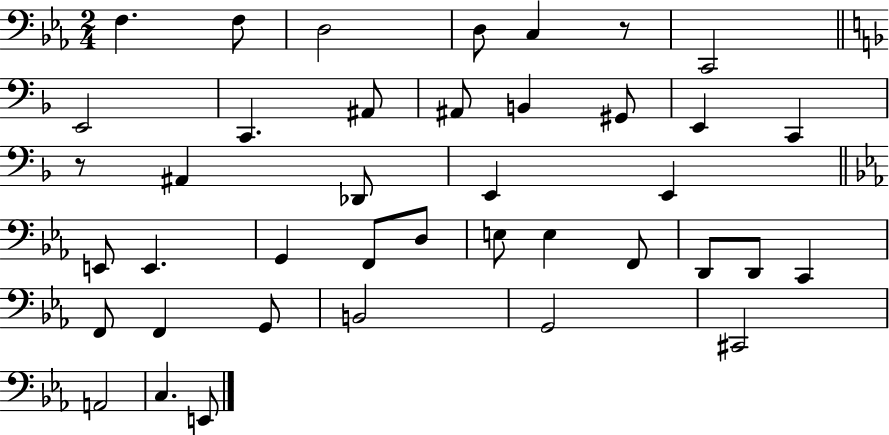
X:1
T:
M:2/4
L:1/8
K:Eb clef=bass
F,3 F, | D,4 | D, C,2 z | C,,4 ||
K:F clef=bass
E,,4 | C,,3 ^A,, | ^A,, =B,,2 ^G,, | E,,2 C,,2 |
z ^A,,2 _D,, | E,,2 E,,2 ||
K:Eb clef=bass
=E,, =E,,3 | G,,2 F,, D, | =E, =E,2 F,, | D,, D,, C,,2 |
F,, F,,2 G,, | =B,,4 | G,,4 | ^C,,4 |
=A,,4 | C,3 =E,, |]